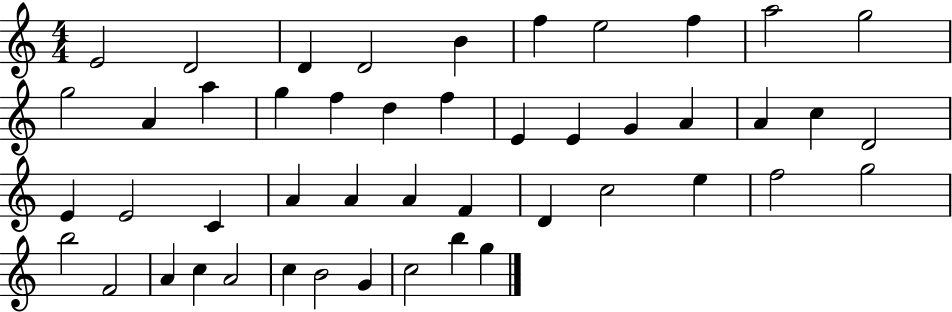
X:1
T:
M:4/4
L:1/8
K:C
E4 D4 | D2 D4 B2 | f2 e4 f2 | a4 g4 |
g4 A2 a2 | g2 f2 d2 f2 | E2 E2 G2 A2 | A2 c2 D4 |
E2 E4 C2 | A2 A2 A2 F2 | D2 c4 e2 | f4 g4 |
b4 F4 | A2 c2 A4 | c2 B4 G2 | c4 b2 g2 |]